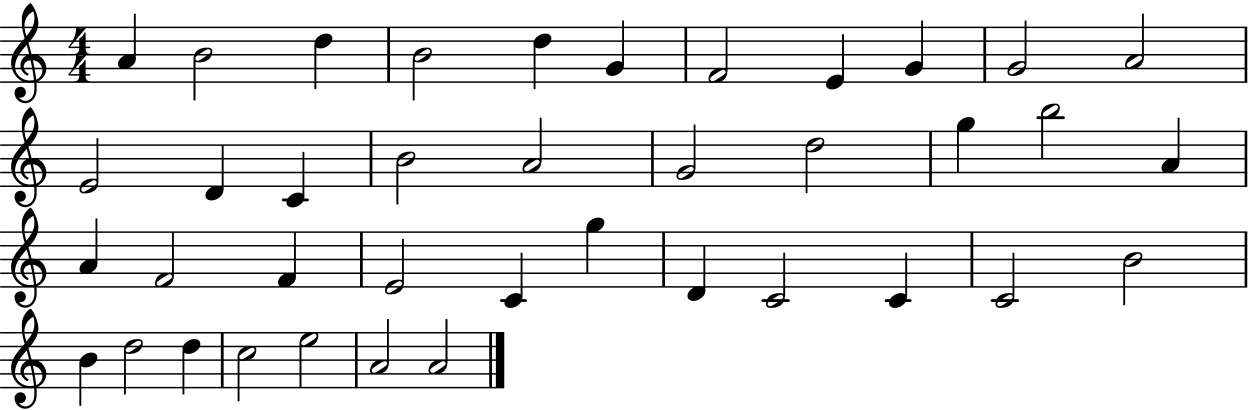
{
  \clef treble
  \numericTimeSignature
  \time 4/4
  \key c \major
  a'4 b'2 d''4 | b'2 d''4 g'4 | f'2 e'4 g'4 | g'2 a'2 | \break e'2 d'4 c'4 | b'2 a'2 | g'2 d''2 | g''4 b''2 a'4 | \break a'4 f'2 f'4 | e'2 c'4 g''4 | d'4 c'2 c'4 | c'2 b'2 | \break b'4 d''2 d''4 | c''2 e''2 | a'2 a'2 | \bar "|."
}